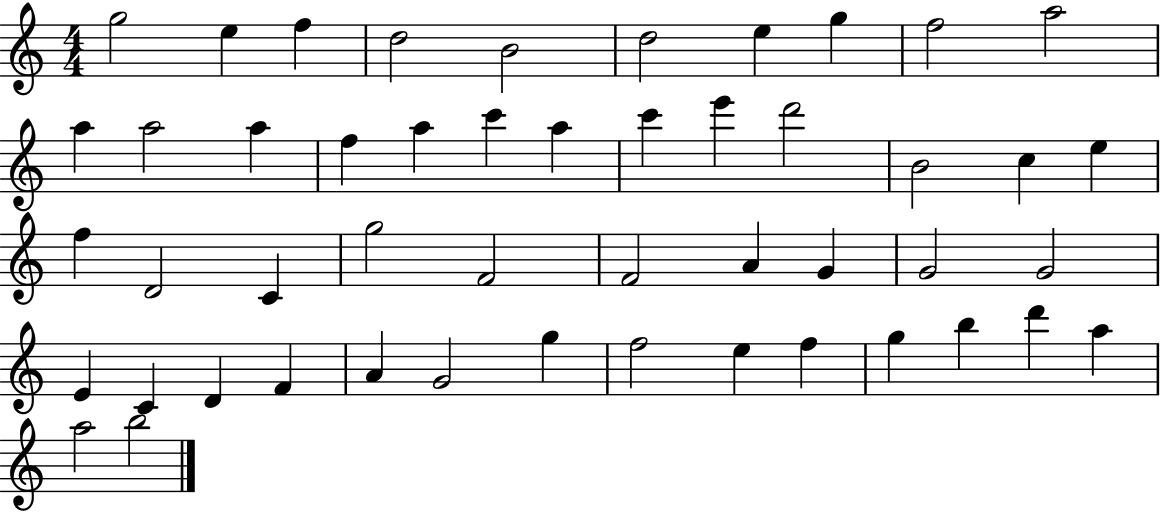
G5/h E5/q F5/q D5/h B4/h D5/h E5/q G5/q F5/h A5/h A5/q A5/h A5/q F5/q A5/q C6/q A5/q C6/q E6/q D6/h B4/h C5/q E5/q F5/q D4/h C4/q G5/h F4/h F4/h A4/q G4/q G4/h G4/h E4/q C4/q D4/q F4/q A4/q G4/h G5/q F5/h E5/q F5/q G5/q B5/q D6/q A5/q A5/h B5/h